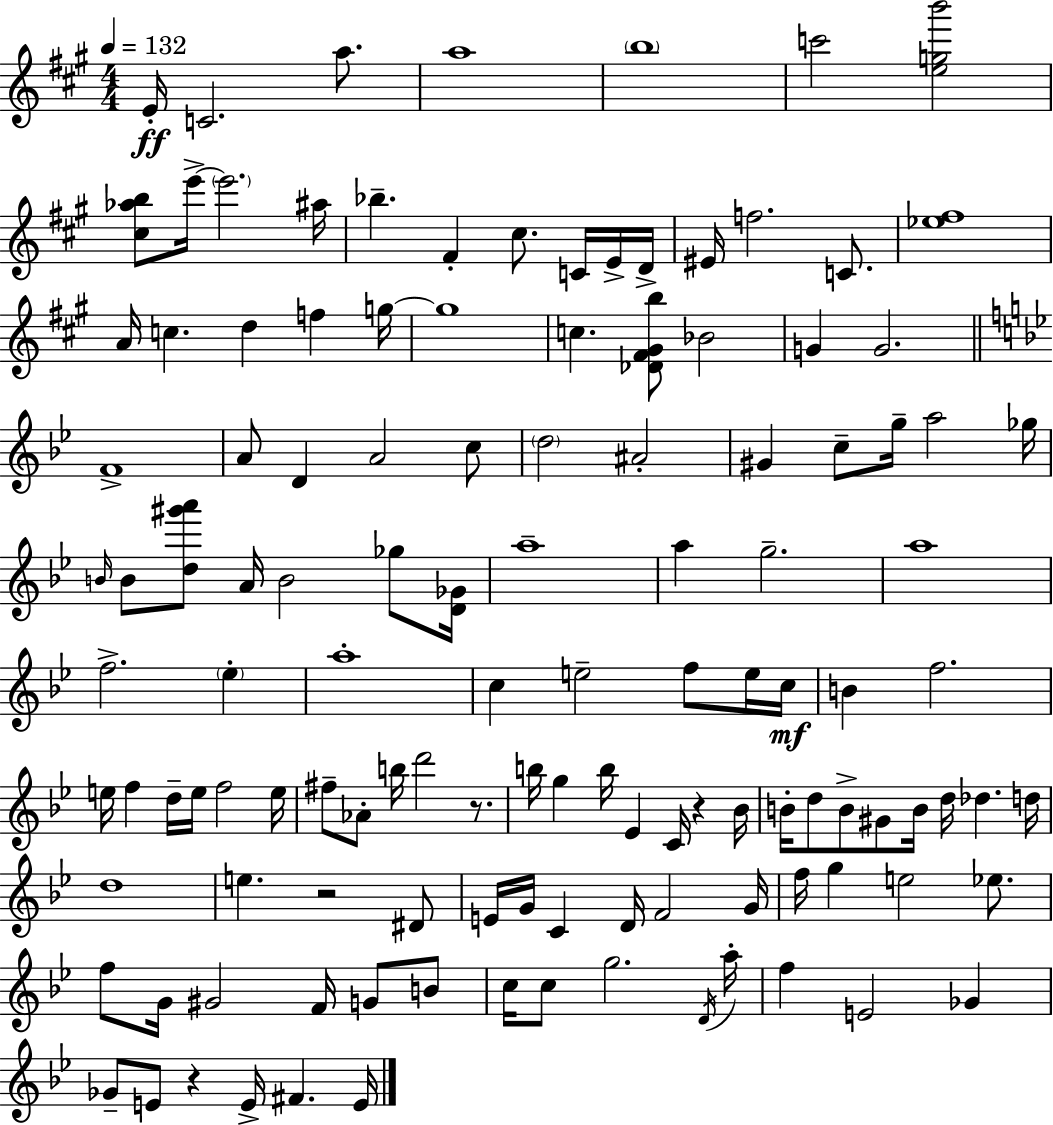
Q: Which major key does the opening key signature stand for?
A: A major